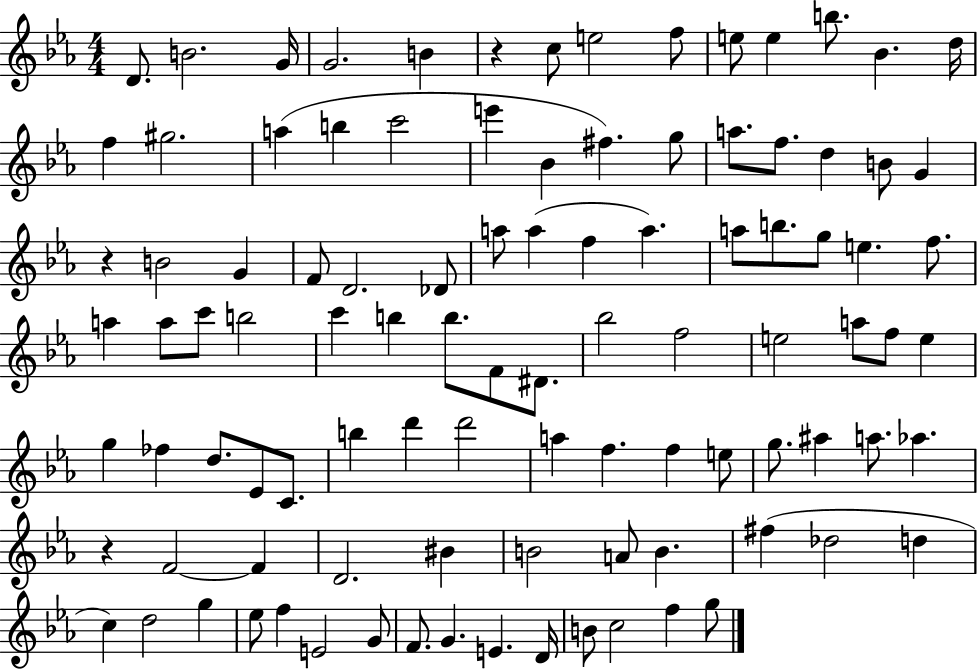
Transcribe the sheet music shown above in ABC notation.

X:1
T:
M:4/4
L:1/8
K:Eb
D3/2 =B6 G/2 | G6 =B2 | z2 c =e4 f | =e =e2 =b3/2 _B3 d/2 |
f2 ^g6 | (=a2 =b2 c'4 | =e'2 B2 ^f3) g | =a3/2 f3/2 d2 =B G2 |
z2 =B4 G2 | F D6 _D | =a (=a2 f2 =a3) | =a =b3/2 g =e3 f3/2 |
=a2 =a c' =b4 | c'2 =b2 =b3/2 F ^D3/2 | b4 f4 | =e4 =a f =e2 |
g2 _f2 d3/2 E C3/2 | =b2 d'2 d'4 | =a2 f3 f2 =e | g3/2 ^a2 =a3/2 _a3 |
z2 F4- F2 | D6 ^B2 | =B4 =A =B3 | (^f2 _d4 =d2 |
c2) d4 g2 | e f2 =E4 G | F3/2 G3 =E3 D/2 | =B c4 f2 g |]